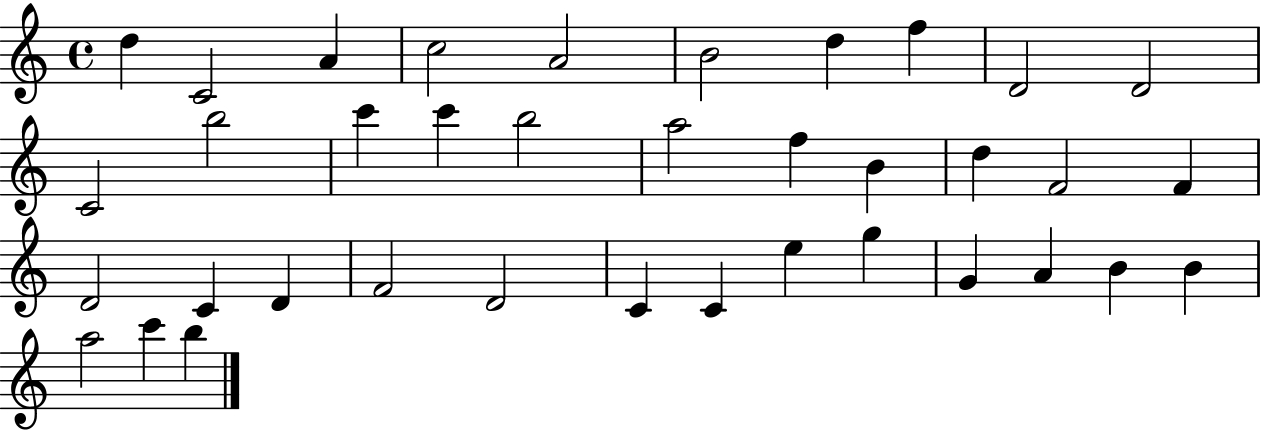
X:1
T:
M:C
L:1/8
K:C
d2 C4 A2 | c4 A4 | B4 d2 f2 | D4 D4 |
C4 b4 | c'2 c'2 b4 | a4 f2 B2 | d2 F4 F2 |
D4 C2 D2 | F4 D4 | C2 C2 e2 g2 | G2 A2 B2 B2 |
a4 c'2 b2 |]